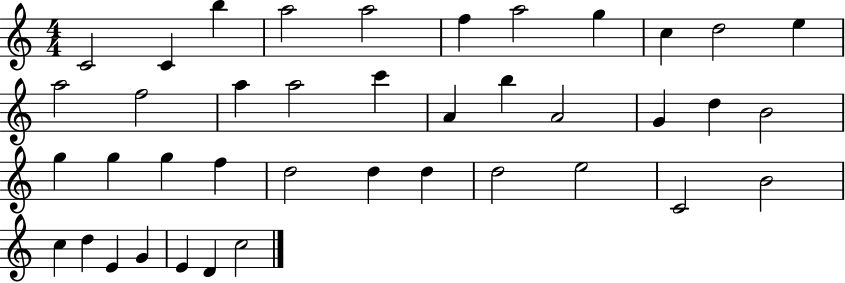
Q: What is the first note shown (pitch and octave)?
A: C4